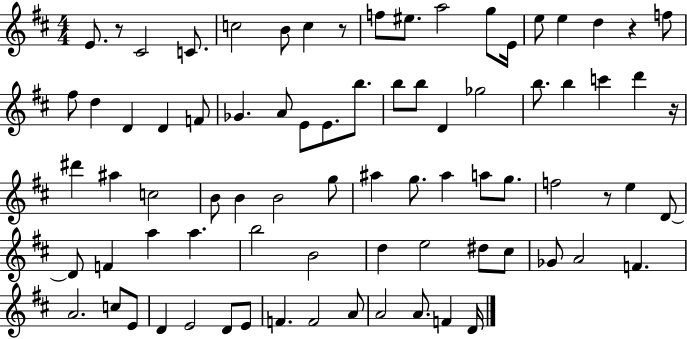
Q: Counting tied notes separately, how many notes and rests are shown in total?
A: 80